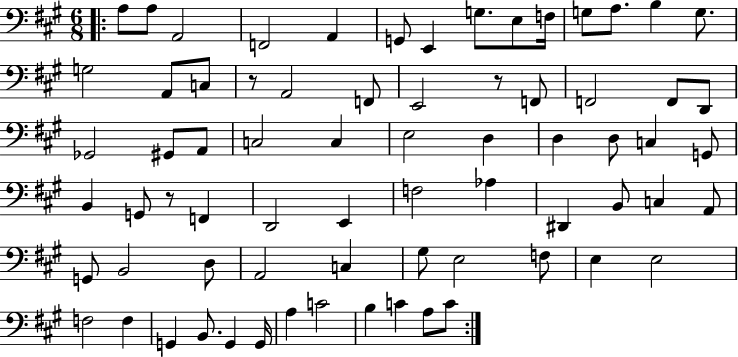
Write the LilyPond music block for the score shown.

{
  \clef bass
  \numericTimeSignature
  \time 6/8
  \key a \major
  \repeat volta 2 { \bar ".|:" a8 a8 a,2 | f,2 a,4 | g,8 e,4 g8. e8 f16 | g8 a8. b4 g8. | \break g2 a,8 c8 | r8 a,2 f,8 | e,2 r8 f,8 | f,2 f,8 d,8 | \break ges,2 gis,8 a,8 | c2 c4 | e2 d4 | d4 d8 c4 g,8 | \break b,4 g,8 r8 f,4 | d,2 e,4 | f2 aes4 | dis,4 b,8 c4 a,8 | \break g,8 b,2 d8 | a,2 c4 | gis8 e2 f8 | e4 e2 | \break f2 f4 | g,4 b,8. g,4 g,16 | a4 c'2 | b4 c'4 a8 c'8 | \break }
}